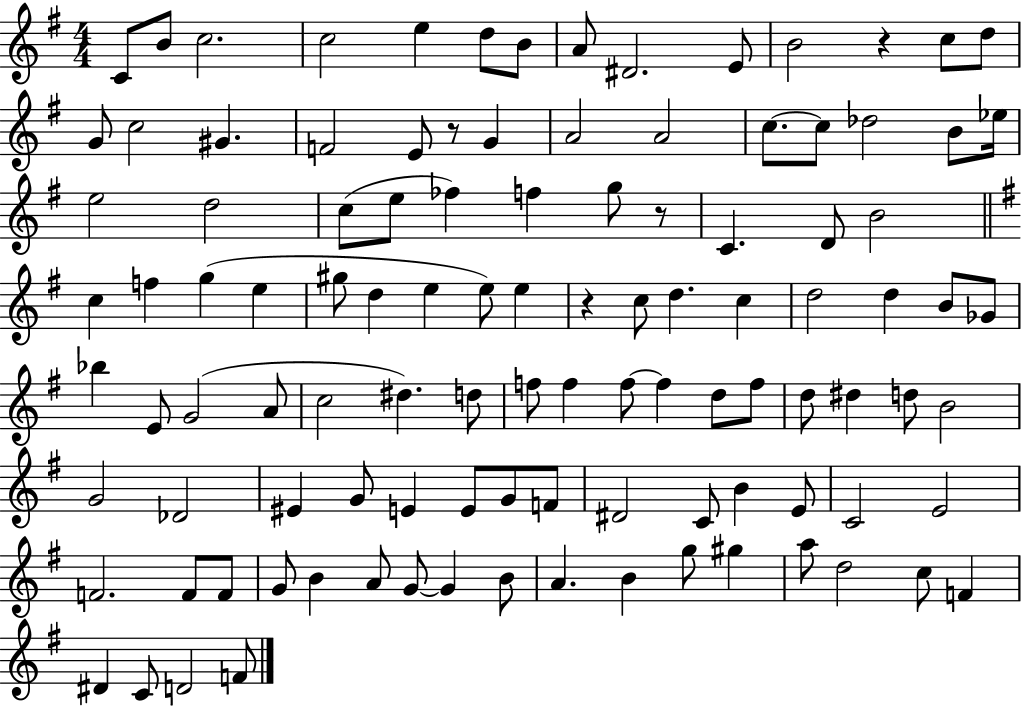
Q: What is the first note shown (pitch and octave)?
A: C4